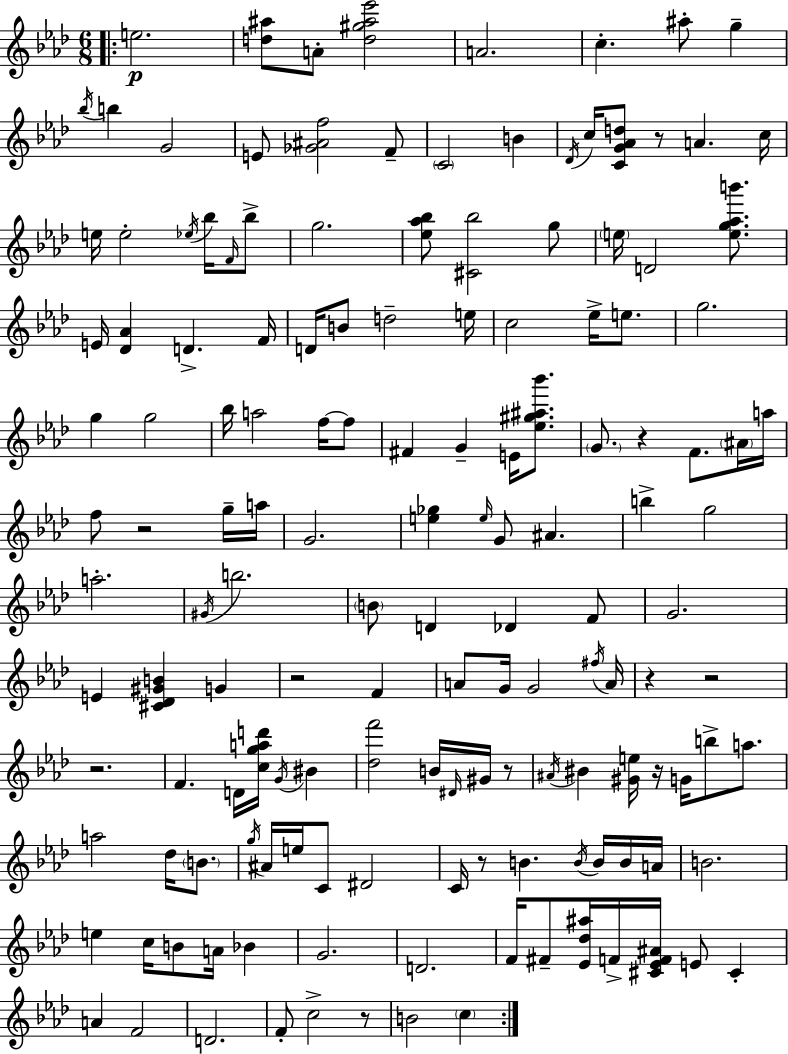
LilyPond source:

{
  \clef treble
  \numericTimeSignature
  \time 6/8
  \key aes \major
  \repeat volta 2 { \bar ".|:" e''2.\p | <d'' ais''>8 a'8-. <d'' gis'' ais'' ees'''>2 | a'2. | c''4.-. ais''8-. g''4-- | \break \acciaccatura { bes''16 } b''4 g'2 | e'8 <ges' ais' f''>2 f'8-- | \parenthesize c'2 b'4 | \acciaccatura { des'16 } c''16 <c' g' aes' d''>8 r8 a'4. c''16 | \break e''16 e''2-. \acciaccatura { ees''16 } bes''16 \grace { f'16 } bes''8-> | g''2. | <ees'' aes'' bes''>8 <cis' bes''>2 g''8 | \parenthesize e''16 d'2 <e'' g'' aes'' b'''>8. | \break e'16 <des' aes'>4 d'4.-> f'16 | d'16 b'8 d''2-- e''16 | c''2 ees''16-> e''8. | g''2. | \break g''4 g''2 | bes''16 a''2 f''16~ f''8 | fis'4 g'4-- e'16 <ees'' gis'' ais'' bes'''>8. | \parenthesize g'8. r4 f'8. \parenthesize ais'16 a''16 | \break f''8 r2 g''16-- a''16 | g'2. | <e'' ges''>4 \grace { e''16 } g'8 ais'4. | b''4-> g''2 | \break a''2.-. | \acciaccatura { gis'16 } b''2. | \parenthesize b'8 d'4 des'4 f'8 | g'2. | \break e'4 <cis' des' gis' b'>4 g'4 | r2 f'4 | a'8 g'16 g'2 \acciaccatura { fis''16 } a'16 | r4 r2 | \break r2. | f'4. d'16 <c'' g'' a'' d'''>16 \acciaccatura { g'16 } bis'4 | <des'' f'''>2 b'16 \grace { dis'16 } gis'16 r8 | \acciaccatura { ais'16 } bis'4 <gis' e''>16 r16 g'16 b''8-> a''8. | \break a''2 des''16 \parenthesize b'8. | \acciaccatura { g''16 } ais'16 e''16 c'8 dis'2 | c'16 r8 b'4. \acciaccatura { b'16 } b'16 b'16 a'16 | b'2. | \break e''4 c''16 b'8 a'16 bes'4 | g'2. | d'2. | f'16 fis'8-- <ees' des'' ais''>16 f'16-> <cis' ees' f' ais'>16 e'8 cis'4-. | \break a'4 f'2 | d'2. | f'8-. c''2-> r8 | b'2 \parenthesize c''4 | \break }
}